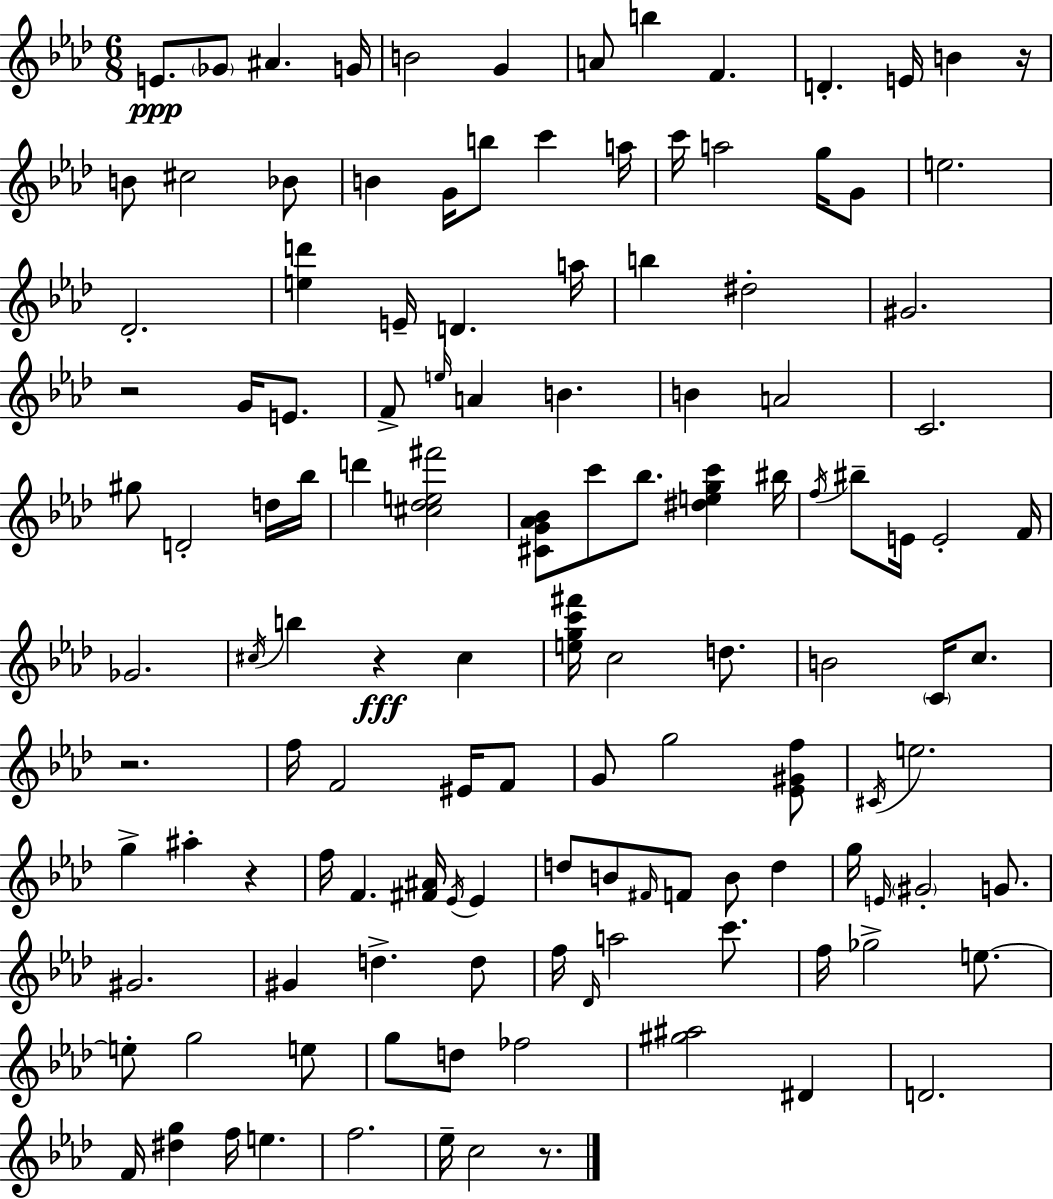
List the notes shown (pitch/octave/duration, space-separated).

E4/e. Gb4/e A#4/q. G4/s B4/h G4/q A4/e B5/q F4/q. D4/q. E4/s B4/q R/s B4/e C#5/h Bb4/e B4/q G4/s B5/e C6/q A5/s C6/s A5/h G5/s G4/e E5/h. Db4/h. [E5,D6]/q E4/s D4/q. A5/s B5/q D#5/h G#4/h. R/h G4/s E4/e. F4/e {E5/s} A4/q B4/q. B4/q A4/h C4/h. G#5/e D4/h D5/s Bb5/s D6/q [C#5,Db5,E5,F#6]/h [C#4,G4,Ab4,Bb4]/e C6/e Bb5/e. [D#5,E5,G5,C6]/q B#5/s {F5/s} B#5/e E4/s E4/h F4/s Gb4/h. {C#5/s} B5/q R/q C#5/q [E5,G5,C6,F#6]/s C5/h D5/e. B4/h C4/s C5/e. R/h. F5/s F4/h E#4/s F4/e G4/e G5/h [Eb4,G#4,F5]/e {C#4/s} E5/h. G5/q A#5/q R/q F5/s F4/q. [F#4,A#4]/s {Eb4/s} Eb4/q D5/e B4/e {F#4/s} F4/e B4/e D5/q G5/s {E4/s} G#4/h G4/e. G#4/h. G#4/q D5/q. D5/e F5/s {Db4/s} A5/h C6/e. F5/s Gb5/h E5/e. E5/e G5/h E5/e G5/e D5/e Fb5/h [G#5,A#5]/h D#4/q D4/h. F4/s [D#5,G5]/q F5/s E5/q. F5/h. Eb5/s C5/h R/e.